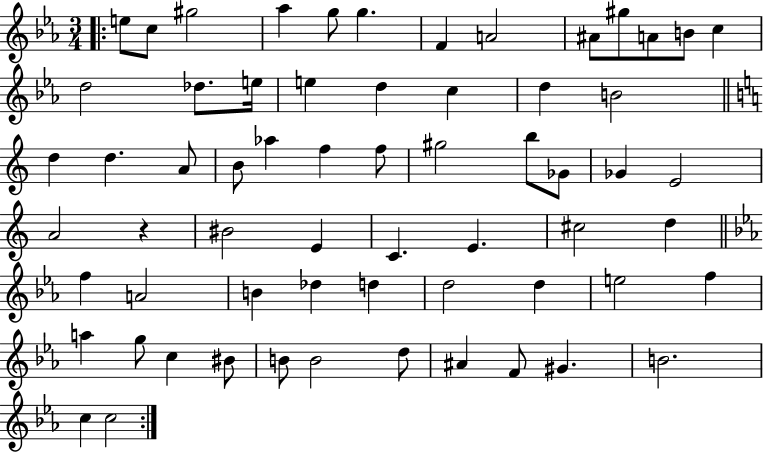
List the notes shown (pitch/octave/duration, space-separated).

E5/e C5/e G#5/h Ab5/q G5/e G5/q. F4/q A4/h A#4/e G#5/e A4/e B4/e C5/q D5/h Db5/e. E5/s E5/q D5/q C5/q D5/q B4/h D5/q D5/q. A4/e B4/e Ab5/q F5/q F5/e G#5/h B5/e Gb4/e Gb4/q E4/h A4/h R/q B#4/h E4/q C4/q. E4/q. C#5/h D5/q F5/q A4/h B4/q Db5/q D5/q D5/h D5/q E5/h F5/q A5/q G5/e C5/q B#4/e B4/e B4/h D5/e A#4/q F4/e G#4/q. B4/h. C5/q C5/h